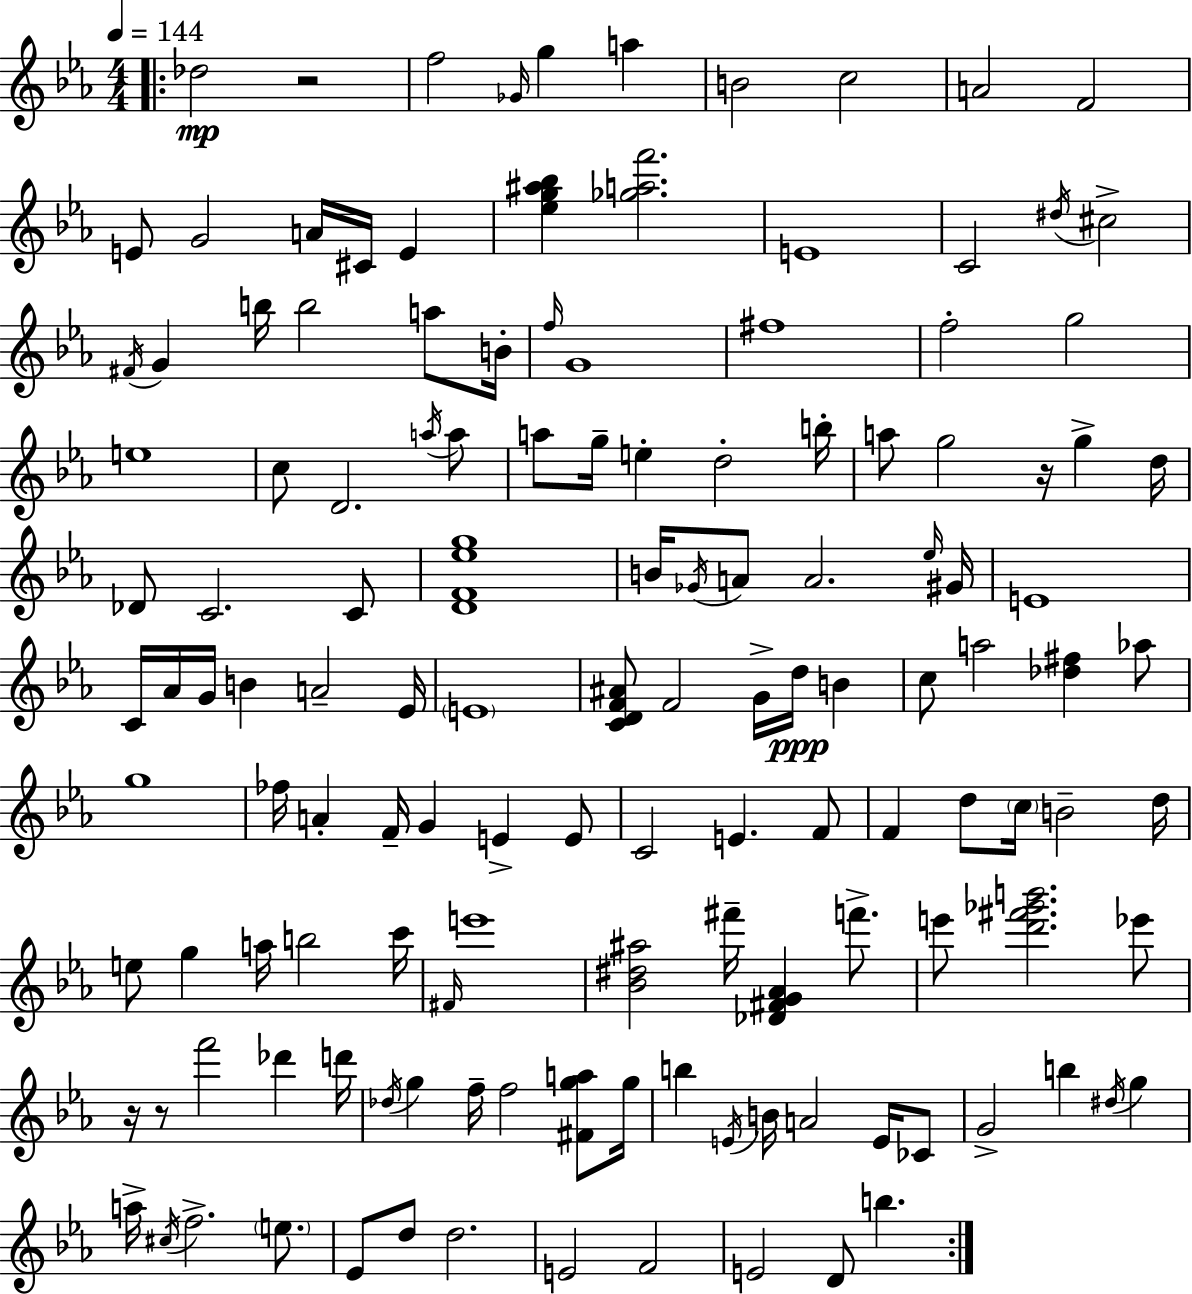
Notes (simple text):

Db5/h R/h F5/h {Gb4/s} G5/q A5/q B4/h C5/h A4/h F4/h E4/e G4/h A4/s C#4/s E4/q [Eb5,G5,A#5,Bb5]/q [Gb5,A5,F6]/h. E4/w C4/h {D#5/s} C#5/h {F#4/s} G4/q B5/s B5/h A5/e B4/s {F5/s} G4/w F#5/w F5/h G5/h E5/w C5/e D4/h. {A5/s} A5/e A5/e G5/s E5/q D5/h B5/s A5/e G5/h R/s G5/q D5/s Db4/e C4/h. C4/e [D4,F4,Eb5,G5]/w B4/s {Gb4/s} A4/e A4/h. {Eb5/s} G#4/s E4/w C4/s Ab4/s G4/s B4/q A4/h Eb4/s E4/w [C4,D4,F4,A#4]/e F4/h G4/s D5/s B4/q C5/e A5/h [Db5,F#5]/q Ab5/e G5/w Fb5/s A4/q F4/s G4/q E4/q E4/e C4/h E4/q. F4/e F4/q D5/e C5/s B4/h D5/s E5/e G5/q A5/s B5/h C6/s {F#4/s} E6/w [Bb4,D#5,A#5]/h F#6/s [Db4,F#4,G4,Ab4]/q F6/e. E6/e [D6,F#6,Gb6,B6]/h. Eb6/e R/s R/e F6/h Db6/q D6/s {Db5/s} G5/q F5/s F5/h [F#4,G5,A5]/e G5/s B5/q {E4/s} B4/s A4/h E4/s Cb4/e G4/h B5/q {D#5/s} G5/q A5/s {C#5/s} F5/h. E5/e. Eb4/e D5/e D5/h. E4/h F4/h E4/h D4/e B5/q.